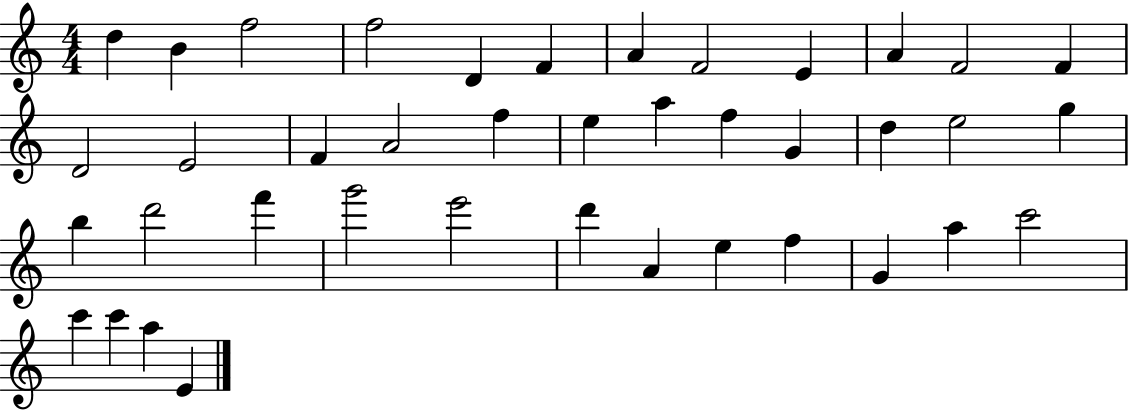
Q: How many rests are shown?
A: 0